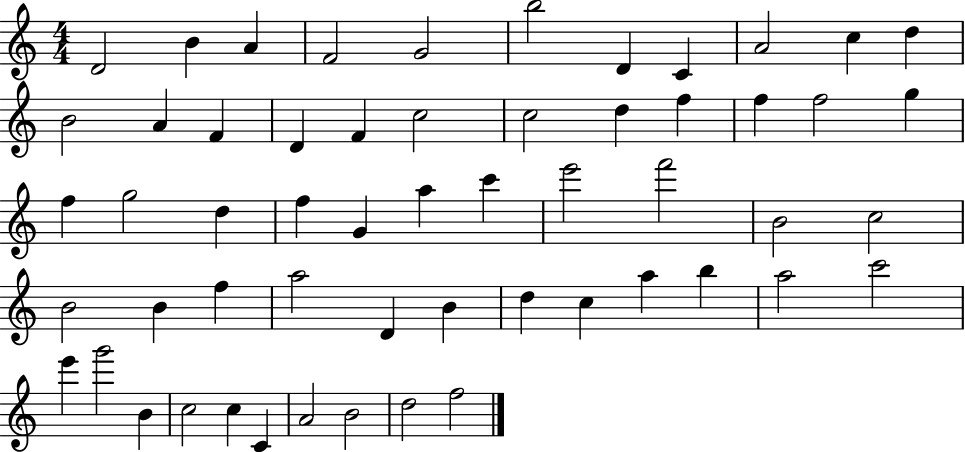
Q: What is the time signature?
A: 4/4